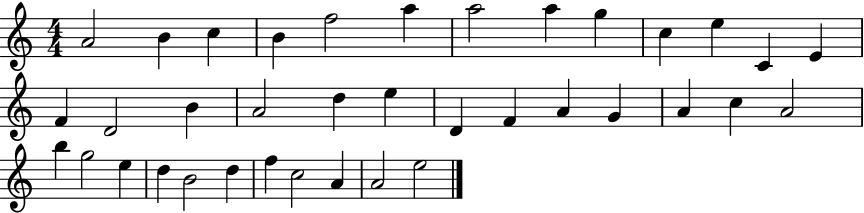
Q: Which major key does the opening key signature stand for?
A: C major